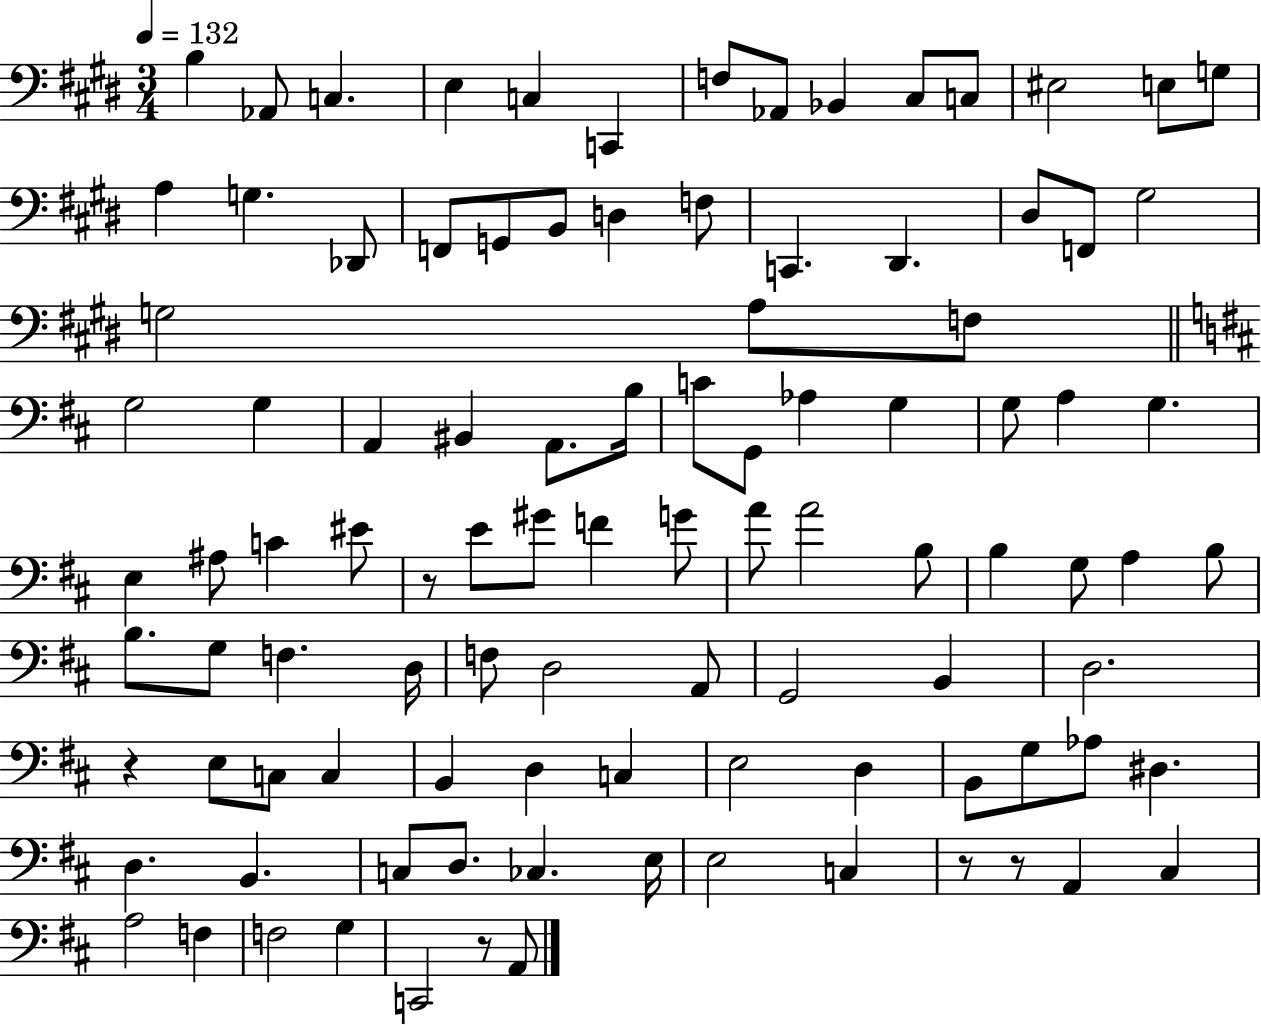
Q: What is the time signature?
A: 3/4